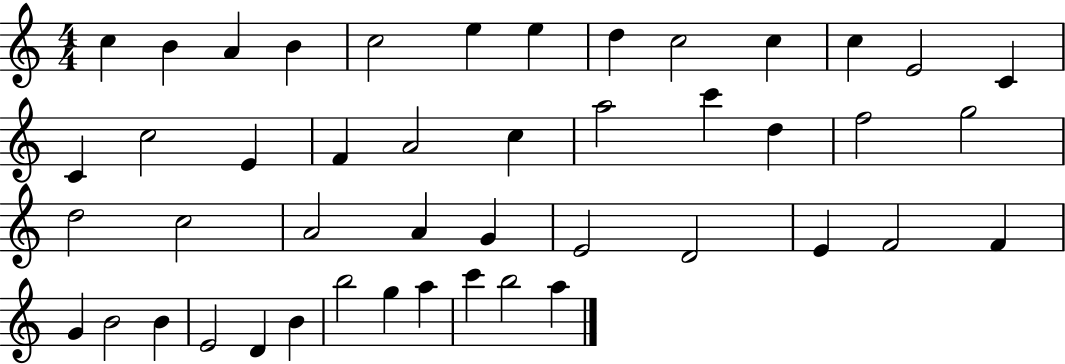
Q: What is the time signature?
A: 4/4